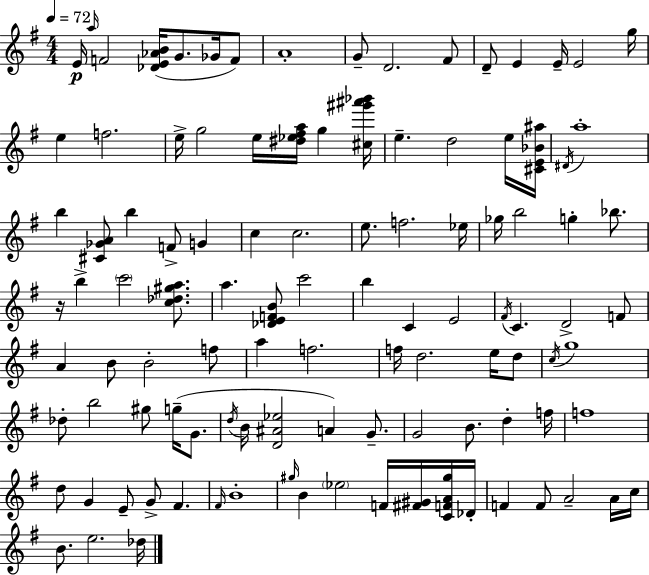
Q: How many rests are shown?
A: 1